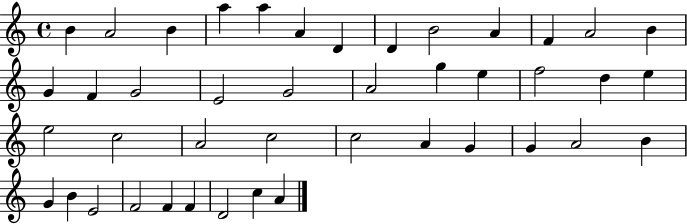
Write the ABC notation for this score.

X:1
T:
M:C
L:1/8
K:C
B2 A4 B2 | a2 a2 A2 D2 | D2 B4 A2 | F2 A4 B2 |
G2 F2 G4 | E4 G4 | A4 g2 e2 | f4 d2 e2 |
e4 c4 | A4 c4 | c4 A2 G2 | G2 A4 B2 |
G2 B2 E4 | F4 F2 F2 | D4 c2 A2 |]